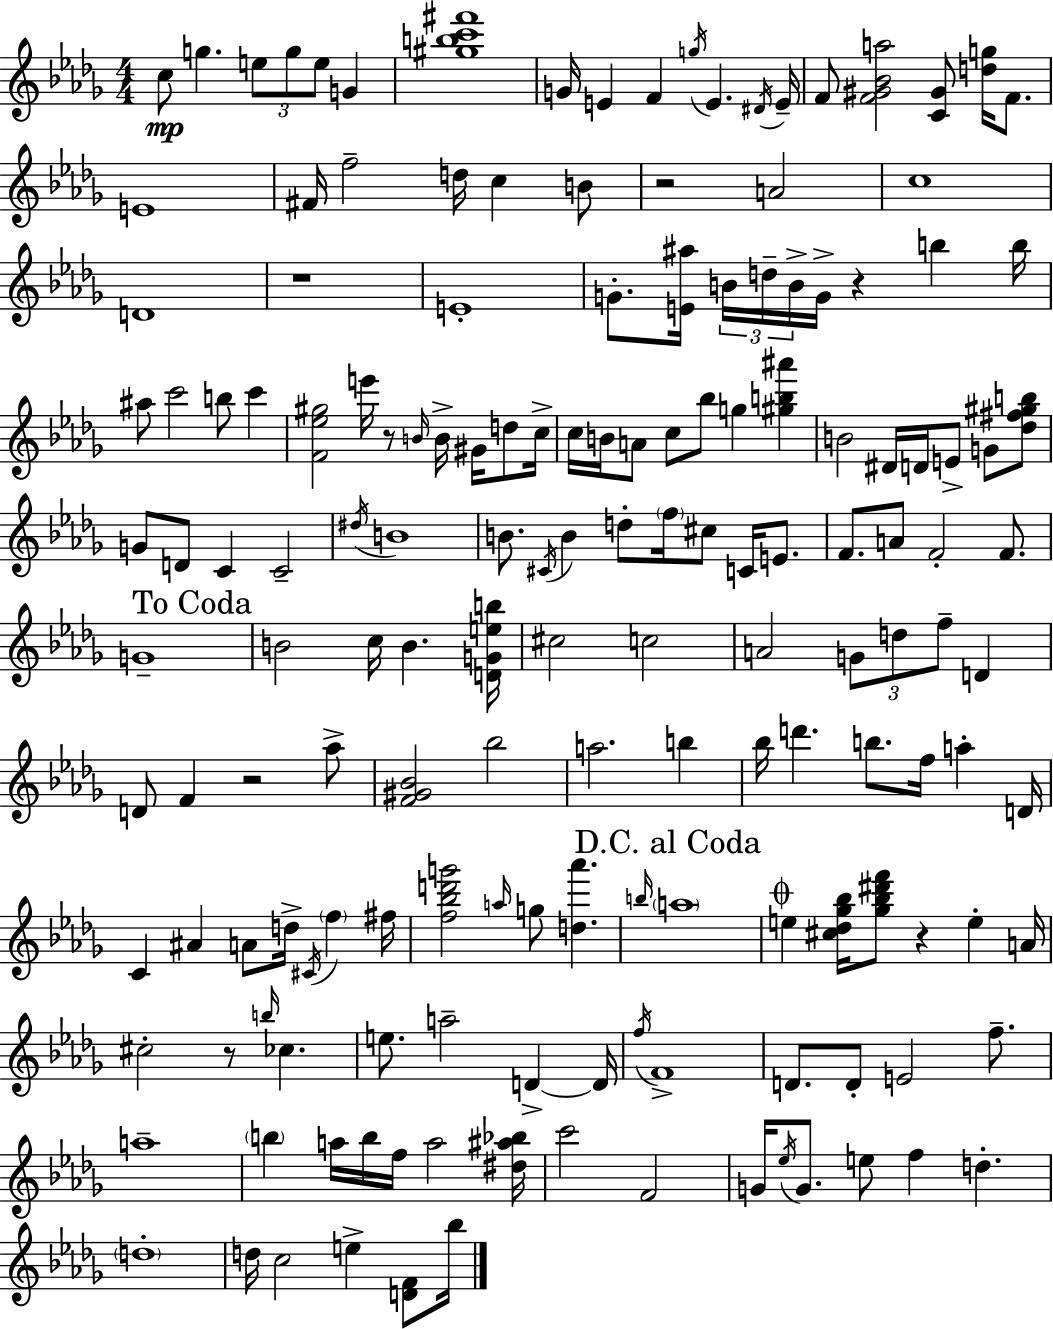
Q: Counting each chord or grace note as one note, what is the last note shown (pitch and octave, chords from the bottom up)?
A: Bb5